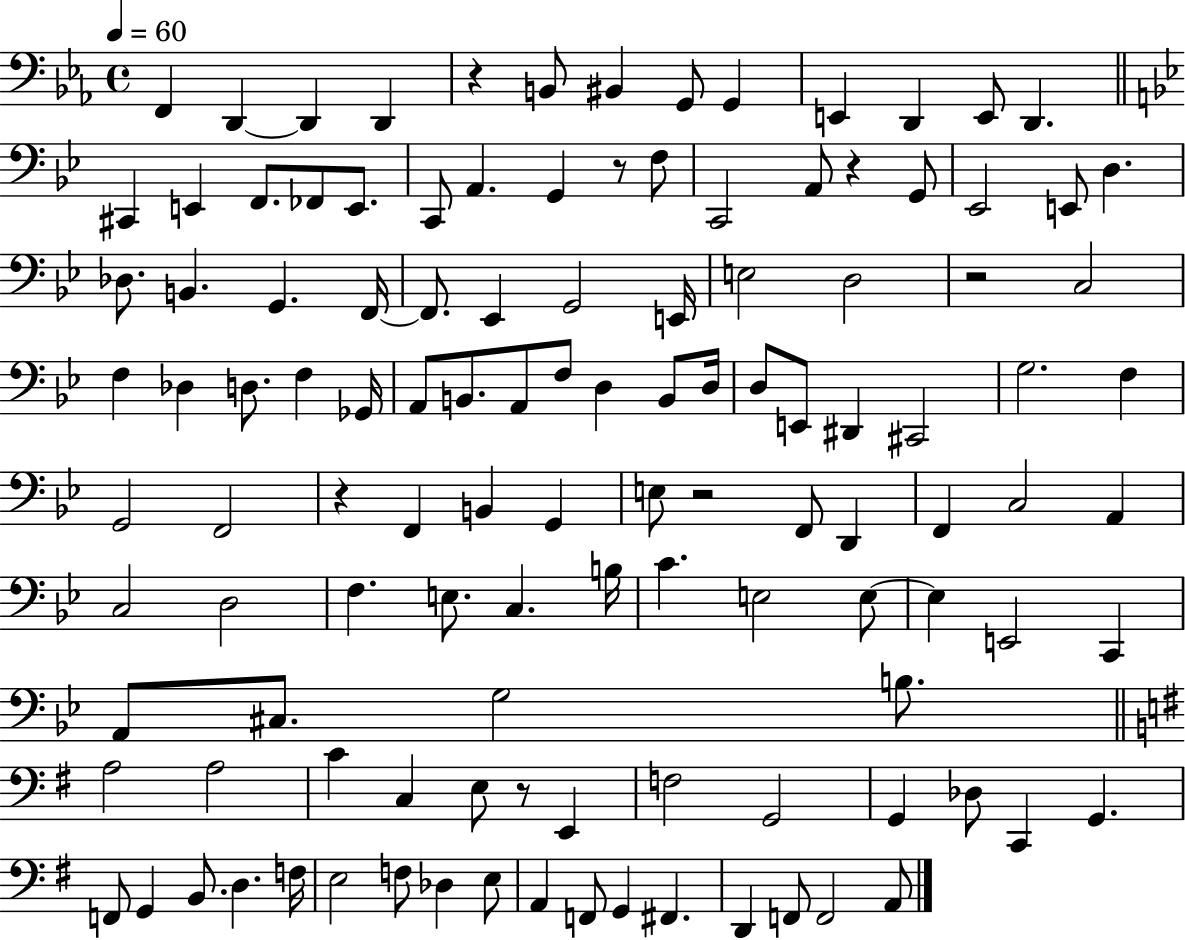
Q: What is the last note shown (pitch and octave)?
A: A2